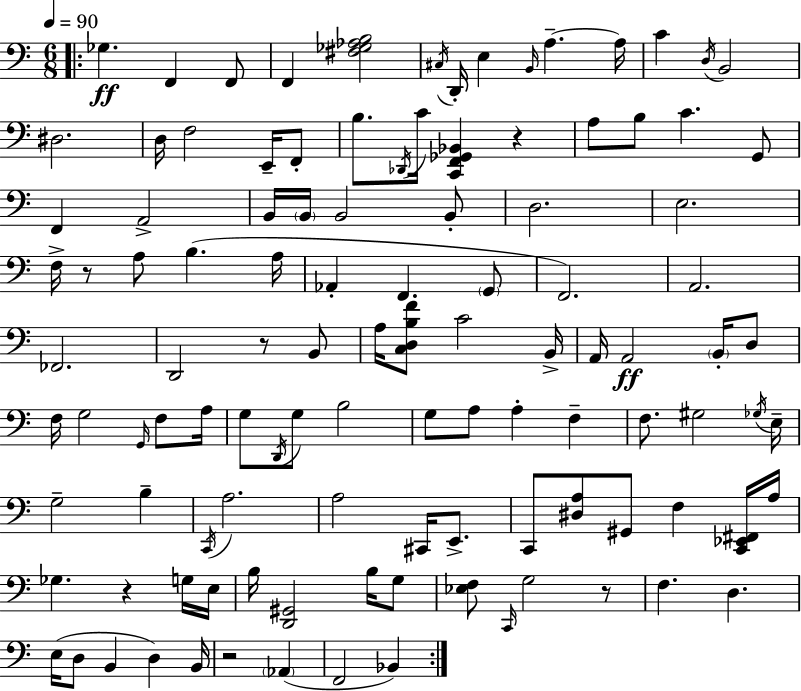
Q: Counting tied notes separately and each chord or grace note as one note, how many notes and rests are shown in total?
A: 111